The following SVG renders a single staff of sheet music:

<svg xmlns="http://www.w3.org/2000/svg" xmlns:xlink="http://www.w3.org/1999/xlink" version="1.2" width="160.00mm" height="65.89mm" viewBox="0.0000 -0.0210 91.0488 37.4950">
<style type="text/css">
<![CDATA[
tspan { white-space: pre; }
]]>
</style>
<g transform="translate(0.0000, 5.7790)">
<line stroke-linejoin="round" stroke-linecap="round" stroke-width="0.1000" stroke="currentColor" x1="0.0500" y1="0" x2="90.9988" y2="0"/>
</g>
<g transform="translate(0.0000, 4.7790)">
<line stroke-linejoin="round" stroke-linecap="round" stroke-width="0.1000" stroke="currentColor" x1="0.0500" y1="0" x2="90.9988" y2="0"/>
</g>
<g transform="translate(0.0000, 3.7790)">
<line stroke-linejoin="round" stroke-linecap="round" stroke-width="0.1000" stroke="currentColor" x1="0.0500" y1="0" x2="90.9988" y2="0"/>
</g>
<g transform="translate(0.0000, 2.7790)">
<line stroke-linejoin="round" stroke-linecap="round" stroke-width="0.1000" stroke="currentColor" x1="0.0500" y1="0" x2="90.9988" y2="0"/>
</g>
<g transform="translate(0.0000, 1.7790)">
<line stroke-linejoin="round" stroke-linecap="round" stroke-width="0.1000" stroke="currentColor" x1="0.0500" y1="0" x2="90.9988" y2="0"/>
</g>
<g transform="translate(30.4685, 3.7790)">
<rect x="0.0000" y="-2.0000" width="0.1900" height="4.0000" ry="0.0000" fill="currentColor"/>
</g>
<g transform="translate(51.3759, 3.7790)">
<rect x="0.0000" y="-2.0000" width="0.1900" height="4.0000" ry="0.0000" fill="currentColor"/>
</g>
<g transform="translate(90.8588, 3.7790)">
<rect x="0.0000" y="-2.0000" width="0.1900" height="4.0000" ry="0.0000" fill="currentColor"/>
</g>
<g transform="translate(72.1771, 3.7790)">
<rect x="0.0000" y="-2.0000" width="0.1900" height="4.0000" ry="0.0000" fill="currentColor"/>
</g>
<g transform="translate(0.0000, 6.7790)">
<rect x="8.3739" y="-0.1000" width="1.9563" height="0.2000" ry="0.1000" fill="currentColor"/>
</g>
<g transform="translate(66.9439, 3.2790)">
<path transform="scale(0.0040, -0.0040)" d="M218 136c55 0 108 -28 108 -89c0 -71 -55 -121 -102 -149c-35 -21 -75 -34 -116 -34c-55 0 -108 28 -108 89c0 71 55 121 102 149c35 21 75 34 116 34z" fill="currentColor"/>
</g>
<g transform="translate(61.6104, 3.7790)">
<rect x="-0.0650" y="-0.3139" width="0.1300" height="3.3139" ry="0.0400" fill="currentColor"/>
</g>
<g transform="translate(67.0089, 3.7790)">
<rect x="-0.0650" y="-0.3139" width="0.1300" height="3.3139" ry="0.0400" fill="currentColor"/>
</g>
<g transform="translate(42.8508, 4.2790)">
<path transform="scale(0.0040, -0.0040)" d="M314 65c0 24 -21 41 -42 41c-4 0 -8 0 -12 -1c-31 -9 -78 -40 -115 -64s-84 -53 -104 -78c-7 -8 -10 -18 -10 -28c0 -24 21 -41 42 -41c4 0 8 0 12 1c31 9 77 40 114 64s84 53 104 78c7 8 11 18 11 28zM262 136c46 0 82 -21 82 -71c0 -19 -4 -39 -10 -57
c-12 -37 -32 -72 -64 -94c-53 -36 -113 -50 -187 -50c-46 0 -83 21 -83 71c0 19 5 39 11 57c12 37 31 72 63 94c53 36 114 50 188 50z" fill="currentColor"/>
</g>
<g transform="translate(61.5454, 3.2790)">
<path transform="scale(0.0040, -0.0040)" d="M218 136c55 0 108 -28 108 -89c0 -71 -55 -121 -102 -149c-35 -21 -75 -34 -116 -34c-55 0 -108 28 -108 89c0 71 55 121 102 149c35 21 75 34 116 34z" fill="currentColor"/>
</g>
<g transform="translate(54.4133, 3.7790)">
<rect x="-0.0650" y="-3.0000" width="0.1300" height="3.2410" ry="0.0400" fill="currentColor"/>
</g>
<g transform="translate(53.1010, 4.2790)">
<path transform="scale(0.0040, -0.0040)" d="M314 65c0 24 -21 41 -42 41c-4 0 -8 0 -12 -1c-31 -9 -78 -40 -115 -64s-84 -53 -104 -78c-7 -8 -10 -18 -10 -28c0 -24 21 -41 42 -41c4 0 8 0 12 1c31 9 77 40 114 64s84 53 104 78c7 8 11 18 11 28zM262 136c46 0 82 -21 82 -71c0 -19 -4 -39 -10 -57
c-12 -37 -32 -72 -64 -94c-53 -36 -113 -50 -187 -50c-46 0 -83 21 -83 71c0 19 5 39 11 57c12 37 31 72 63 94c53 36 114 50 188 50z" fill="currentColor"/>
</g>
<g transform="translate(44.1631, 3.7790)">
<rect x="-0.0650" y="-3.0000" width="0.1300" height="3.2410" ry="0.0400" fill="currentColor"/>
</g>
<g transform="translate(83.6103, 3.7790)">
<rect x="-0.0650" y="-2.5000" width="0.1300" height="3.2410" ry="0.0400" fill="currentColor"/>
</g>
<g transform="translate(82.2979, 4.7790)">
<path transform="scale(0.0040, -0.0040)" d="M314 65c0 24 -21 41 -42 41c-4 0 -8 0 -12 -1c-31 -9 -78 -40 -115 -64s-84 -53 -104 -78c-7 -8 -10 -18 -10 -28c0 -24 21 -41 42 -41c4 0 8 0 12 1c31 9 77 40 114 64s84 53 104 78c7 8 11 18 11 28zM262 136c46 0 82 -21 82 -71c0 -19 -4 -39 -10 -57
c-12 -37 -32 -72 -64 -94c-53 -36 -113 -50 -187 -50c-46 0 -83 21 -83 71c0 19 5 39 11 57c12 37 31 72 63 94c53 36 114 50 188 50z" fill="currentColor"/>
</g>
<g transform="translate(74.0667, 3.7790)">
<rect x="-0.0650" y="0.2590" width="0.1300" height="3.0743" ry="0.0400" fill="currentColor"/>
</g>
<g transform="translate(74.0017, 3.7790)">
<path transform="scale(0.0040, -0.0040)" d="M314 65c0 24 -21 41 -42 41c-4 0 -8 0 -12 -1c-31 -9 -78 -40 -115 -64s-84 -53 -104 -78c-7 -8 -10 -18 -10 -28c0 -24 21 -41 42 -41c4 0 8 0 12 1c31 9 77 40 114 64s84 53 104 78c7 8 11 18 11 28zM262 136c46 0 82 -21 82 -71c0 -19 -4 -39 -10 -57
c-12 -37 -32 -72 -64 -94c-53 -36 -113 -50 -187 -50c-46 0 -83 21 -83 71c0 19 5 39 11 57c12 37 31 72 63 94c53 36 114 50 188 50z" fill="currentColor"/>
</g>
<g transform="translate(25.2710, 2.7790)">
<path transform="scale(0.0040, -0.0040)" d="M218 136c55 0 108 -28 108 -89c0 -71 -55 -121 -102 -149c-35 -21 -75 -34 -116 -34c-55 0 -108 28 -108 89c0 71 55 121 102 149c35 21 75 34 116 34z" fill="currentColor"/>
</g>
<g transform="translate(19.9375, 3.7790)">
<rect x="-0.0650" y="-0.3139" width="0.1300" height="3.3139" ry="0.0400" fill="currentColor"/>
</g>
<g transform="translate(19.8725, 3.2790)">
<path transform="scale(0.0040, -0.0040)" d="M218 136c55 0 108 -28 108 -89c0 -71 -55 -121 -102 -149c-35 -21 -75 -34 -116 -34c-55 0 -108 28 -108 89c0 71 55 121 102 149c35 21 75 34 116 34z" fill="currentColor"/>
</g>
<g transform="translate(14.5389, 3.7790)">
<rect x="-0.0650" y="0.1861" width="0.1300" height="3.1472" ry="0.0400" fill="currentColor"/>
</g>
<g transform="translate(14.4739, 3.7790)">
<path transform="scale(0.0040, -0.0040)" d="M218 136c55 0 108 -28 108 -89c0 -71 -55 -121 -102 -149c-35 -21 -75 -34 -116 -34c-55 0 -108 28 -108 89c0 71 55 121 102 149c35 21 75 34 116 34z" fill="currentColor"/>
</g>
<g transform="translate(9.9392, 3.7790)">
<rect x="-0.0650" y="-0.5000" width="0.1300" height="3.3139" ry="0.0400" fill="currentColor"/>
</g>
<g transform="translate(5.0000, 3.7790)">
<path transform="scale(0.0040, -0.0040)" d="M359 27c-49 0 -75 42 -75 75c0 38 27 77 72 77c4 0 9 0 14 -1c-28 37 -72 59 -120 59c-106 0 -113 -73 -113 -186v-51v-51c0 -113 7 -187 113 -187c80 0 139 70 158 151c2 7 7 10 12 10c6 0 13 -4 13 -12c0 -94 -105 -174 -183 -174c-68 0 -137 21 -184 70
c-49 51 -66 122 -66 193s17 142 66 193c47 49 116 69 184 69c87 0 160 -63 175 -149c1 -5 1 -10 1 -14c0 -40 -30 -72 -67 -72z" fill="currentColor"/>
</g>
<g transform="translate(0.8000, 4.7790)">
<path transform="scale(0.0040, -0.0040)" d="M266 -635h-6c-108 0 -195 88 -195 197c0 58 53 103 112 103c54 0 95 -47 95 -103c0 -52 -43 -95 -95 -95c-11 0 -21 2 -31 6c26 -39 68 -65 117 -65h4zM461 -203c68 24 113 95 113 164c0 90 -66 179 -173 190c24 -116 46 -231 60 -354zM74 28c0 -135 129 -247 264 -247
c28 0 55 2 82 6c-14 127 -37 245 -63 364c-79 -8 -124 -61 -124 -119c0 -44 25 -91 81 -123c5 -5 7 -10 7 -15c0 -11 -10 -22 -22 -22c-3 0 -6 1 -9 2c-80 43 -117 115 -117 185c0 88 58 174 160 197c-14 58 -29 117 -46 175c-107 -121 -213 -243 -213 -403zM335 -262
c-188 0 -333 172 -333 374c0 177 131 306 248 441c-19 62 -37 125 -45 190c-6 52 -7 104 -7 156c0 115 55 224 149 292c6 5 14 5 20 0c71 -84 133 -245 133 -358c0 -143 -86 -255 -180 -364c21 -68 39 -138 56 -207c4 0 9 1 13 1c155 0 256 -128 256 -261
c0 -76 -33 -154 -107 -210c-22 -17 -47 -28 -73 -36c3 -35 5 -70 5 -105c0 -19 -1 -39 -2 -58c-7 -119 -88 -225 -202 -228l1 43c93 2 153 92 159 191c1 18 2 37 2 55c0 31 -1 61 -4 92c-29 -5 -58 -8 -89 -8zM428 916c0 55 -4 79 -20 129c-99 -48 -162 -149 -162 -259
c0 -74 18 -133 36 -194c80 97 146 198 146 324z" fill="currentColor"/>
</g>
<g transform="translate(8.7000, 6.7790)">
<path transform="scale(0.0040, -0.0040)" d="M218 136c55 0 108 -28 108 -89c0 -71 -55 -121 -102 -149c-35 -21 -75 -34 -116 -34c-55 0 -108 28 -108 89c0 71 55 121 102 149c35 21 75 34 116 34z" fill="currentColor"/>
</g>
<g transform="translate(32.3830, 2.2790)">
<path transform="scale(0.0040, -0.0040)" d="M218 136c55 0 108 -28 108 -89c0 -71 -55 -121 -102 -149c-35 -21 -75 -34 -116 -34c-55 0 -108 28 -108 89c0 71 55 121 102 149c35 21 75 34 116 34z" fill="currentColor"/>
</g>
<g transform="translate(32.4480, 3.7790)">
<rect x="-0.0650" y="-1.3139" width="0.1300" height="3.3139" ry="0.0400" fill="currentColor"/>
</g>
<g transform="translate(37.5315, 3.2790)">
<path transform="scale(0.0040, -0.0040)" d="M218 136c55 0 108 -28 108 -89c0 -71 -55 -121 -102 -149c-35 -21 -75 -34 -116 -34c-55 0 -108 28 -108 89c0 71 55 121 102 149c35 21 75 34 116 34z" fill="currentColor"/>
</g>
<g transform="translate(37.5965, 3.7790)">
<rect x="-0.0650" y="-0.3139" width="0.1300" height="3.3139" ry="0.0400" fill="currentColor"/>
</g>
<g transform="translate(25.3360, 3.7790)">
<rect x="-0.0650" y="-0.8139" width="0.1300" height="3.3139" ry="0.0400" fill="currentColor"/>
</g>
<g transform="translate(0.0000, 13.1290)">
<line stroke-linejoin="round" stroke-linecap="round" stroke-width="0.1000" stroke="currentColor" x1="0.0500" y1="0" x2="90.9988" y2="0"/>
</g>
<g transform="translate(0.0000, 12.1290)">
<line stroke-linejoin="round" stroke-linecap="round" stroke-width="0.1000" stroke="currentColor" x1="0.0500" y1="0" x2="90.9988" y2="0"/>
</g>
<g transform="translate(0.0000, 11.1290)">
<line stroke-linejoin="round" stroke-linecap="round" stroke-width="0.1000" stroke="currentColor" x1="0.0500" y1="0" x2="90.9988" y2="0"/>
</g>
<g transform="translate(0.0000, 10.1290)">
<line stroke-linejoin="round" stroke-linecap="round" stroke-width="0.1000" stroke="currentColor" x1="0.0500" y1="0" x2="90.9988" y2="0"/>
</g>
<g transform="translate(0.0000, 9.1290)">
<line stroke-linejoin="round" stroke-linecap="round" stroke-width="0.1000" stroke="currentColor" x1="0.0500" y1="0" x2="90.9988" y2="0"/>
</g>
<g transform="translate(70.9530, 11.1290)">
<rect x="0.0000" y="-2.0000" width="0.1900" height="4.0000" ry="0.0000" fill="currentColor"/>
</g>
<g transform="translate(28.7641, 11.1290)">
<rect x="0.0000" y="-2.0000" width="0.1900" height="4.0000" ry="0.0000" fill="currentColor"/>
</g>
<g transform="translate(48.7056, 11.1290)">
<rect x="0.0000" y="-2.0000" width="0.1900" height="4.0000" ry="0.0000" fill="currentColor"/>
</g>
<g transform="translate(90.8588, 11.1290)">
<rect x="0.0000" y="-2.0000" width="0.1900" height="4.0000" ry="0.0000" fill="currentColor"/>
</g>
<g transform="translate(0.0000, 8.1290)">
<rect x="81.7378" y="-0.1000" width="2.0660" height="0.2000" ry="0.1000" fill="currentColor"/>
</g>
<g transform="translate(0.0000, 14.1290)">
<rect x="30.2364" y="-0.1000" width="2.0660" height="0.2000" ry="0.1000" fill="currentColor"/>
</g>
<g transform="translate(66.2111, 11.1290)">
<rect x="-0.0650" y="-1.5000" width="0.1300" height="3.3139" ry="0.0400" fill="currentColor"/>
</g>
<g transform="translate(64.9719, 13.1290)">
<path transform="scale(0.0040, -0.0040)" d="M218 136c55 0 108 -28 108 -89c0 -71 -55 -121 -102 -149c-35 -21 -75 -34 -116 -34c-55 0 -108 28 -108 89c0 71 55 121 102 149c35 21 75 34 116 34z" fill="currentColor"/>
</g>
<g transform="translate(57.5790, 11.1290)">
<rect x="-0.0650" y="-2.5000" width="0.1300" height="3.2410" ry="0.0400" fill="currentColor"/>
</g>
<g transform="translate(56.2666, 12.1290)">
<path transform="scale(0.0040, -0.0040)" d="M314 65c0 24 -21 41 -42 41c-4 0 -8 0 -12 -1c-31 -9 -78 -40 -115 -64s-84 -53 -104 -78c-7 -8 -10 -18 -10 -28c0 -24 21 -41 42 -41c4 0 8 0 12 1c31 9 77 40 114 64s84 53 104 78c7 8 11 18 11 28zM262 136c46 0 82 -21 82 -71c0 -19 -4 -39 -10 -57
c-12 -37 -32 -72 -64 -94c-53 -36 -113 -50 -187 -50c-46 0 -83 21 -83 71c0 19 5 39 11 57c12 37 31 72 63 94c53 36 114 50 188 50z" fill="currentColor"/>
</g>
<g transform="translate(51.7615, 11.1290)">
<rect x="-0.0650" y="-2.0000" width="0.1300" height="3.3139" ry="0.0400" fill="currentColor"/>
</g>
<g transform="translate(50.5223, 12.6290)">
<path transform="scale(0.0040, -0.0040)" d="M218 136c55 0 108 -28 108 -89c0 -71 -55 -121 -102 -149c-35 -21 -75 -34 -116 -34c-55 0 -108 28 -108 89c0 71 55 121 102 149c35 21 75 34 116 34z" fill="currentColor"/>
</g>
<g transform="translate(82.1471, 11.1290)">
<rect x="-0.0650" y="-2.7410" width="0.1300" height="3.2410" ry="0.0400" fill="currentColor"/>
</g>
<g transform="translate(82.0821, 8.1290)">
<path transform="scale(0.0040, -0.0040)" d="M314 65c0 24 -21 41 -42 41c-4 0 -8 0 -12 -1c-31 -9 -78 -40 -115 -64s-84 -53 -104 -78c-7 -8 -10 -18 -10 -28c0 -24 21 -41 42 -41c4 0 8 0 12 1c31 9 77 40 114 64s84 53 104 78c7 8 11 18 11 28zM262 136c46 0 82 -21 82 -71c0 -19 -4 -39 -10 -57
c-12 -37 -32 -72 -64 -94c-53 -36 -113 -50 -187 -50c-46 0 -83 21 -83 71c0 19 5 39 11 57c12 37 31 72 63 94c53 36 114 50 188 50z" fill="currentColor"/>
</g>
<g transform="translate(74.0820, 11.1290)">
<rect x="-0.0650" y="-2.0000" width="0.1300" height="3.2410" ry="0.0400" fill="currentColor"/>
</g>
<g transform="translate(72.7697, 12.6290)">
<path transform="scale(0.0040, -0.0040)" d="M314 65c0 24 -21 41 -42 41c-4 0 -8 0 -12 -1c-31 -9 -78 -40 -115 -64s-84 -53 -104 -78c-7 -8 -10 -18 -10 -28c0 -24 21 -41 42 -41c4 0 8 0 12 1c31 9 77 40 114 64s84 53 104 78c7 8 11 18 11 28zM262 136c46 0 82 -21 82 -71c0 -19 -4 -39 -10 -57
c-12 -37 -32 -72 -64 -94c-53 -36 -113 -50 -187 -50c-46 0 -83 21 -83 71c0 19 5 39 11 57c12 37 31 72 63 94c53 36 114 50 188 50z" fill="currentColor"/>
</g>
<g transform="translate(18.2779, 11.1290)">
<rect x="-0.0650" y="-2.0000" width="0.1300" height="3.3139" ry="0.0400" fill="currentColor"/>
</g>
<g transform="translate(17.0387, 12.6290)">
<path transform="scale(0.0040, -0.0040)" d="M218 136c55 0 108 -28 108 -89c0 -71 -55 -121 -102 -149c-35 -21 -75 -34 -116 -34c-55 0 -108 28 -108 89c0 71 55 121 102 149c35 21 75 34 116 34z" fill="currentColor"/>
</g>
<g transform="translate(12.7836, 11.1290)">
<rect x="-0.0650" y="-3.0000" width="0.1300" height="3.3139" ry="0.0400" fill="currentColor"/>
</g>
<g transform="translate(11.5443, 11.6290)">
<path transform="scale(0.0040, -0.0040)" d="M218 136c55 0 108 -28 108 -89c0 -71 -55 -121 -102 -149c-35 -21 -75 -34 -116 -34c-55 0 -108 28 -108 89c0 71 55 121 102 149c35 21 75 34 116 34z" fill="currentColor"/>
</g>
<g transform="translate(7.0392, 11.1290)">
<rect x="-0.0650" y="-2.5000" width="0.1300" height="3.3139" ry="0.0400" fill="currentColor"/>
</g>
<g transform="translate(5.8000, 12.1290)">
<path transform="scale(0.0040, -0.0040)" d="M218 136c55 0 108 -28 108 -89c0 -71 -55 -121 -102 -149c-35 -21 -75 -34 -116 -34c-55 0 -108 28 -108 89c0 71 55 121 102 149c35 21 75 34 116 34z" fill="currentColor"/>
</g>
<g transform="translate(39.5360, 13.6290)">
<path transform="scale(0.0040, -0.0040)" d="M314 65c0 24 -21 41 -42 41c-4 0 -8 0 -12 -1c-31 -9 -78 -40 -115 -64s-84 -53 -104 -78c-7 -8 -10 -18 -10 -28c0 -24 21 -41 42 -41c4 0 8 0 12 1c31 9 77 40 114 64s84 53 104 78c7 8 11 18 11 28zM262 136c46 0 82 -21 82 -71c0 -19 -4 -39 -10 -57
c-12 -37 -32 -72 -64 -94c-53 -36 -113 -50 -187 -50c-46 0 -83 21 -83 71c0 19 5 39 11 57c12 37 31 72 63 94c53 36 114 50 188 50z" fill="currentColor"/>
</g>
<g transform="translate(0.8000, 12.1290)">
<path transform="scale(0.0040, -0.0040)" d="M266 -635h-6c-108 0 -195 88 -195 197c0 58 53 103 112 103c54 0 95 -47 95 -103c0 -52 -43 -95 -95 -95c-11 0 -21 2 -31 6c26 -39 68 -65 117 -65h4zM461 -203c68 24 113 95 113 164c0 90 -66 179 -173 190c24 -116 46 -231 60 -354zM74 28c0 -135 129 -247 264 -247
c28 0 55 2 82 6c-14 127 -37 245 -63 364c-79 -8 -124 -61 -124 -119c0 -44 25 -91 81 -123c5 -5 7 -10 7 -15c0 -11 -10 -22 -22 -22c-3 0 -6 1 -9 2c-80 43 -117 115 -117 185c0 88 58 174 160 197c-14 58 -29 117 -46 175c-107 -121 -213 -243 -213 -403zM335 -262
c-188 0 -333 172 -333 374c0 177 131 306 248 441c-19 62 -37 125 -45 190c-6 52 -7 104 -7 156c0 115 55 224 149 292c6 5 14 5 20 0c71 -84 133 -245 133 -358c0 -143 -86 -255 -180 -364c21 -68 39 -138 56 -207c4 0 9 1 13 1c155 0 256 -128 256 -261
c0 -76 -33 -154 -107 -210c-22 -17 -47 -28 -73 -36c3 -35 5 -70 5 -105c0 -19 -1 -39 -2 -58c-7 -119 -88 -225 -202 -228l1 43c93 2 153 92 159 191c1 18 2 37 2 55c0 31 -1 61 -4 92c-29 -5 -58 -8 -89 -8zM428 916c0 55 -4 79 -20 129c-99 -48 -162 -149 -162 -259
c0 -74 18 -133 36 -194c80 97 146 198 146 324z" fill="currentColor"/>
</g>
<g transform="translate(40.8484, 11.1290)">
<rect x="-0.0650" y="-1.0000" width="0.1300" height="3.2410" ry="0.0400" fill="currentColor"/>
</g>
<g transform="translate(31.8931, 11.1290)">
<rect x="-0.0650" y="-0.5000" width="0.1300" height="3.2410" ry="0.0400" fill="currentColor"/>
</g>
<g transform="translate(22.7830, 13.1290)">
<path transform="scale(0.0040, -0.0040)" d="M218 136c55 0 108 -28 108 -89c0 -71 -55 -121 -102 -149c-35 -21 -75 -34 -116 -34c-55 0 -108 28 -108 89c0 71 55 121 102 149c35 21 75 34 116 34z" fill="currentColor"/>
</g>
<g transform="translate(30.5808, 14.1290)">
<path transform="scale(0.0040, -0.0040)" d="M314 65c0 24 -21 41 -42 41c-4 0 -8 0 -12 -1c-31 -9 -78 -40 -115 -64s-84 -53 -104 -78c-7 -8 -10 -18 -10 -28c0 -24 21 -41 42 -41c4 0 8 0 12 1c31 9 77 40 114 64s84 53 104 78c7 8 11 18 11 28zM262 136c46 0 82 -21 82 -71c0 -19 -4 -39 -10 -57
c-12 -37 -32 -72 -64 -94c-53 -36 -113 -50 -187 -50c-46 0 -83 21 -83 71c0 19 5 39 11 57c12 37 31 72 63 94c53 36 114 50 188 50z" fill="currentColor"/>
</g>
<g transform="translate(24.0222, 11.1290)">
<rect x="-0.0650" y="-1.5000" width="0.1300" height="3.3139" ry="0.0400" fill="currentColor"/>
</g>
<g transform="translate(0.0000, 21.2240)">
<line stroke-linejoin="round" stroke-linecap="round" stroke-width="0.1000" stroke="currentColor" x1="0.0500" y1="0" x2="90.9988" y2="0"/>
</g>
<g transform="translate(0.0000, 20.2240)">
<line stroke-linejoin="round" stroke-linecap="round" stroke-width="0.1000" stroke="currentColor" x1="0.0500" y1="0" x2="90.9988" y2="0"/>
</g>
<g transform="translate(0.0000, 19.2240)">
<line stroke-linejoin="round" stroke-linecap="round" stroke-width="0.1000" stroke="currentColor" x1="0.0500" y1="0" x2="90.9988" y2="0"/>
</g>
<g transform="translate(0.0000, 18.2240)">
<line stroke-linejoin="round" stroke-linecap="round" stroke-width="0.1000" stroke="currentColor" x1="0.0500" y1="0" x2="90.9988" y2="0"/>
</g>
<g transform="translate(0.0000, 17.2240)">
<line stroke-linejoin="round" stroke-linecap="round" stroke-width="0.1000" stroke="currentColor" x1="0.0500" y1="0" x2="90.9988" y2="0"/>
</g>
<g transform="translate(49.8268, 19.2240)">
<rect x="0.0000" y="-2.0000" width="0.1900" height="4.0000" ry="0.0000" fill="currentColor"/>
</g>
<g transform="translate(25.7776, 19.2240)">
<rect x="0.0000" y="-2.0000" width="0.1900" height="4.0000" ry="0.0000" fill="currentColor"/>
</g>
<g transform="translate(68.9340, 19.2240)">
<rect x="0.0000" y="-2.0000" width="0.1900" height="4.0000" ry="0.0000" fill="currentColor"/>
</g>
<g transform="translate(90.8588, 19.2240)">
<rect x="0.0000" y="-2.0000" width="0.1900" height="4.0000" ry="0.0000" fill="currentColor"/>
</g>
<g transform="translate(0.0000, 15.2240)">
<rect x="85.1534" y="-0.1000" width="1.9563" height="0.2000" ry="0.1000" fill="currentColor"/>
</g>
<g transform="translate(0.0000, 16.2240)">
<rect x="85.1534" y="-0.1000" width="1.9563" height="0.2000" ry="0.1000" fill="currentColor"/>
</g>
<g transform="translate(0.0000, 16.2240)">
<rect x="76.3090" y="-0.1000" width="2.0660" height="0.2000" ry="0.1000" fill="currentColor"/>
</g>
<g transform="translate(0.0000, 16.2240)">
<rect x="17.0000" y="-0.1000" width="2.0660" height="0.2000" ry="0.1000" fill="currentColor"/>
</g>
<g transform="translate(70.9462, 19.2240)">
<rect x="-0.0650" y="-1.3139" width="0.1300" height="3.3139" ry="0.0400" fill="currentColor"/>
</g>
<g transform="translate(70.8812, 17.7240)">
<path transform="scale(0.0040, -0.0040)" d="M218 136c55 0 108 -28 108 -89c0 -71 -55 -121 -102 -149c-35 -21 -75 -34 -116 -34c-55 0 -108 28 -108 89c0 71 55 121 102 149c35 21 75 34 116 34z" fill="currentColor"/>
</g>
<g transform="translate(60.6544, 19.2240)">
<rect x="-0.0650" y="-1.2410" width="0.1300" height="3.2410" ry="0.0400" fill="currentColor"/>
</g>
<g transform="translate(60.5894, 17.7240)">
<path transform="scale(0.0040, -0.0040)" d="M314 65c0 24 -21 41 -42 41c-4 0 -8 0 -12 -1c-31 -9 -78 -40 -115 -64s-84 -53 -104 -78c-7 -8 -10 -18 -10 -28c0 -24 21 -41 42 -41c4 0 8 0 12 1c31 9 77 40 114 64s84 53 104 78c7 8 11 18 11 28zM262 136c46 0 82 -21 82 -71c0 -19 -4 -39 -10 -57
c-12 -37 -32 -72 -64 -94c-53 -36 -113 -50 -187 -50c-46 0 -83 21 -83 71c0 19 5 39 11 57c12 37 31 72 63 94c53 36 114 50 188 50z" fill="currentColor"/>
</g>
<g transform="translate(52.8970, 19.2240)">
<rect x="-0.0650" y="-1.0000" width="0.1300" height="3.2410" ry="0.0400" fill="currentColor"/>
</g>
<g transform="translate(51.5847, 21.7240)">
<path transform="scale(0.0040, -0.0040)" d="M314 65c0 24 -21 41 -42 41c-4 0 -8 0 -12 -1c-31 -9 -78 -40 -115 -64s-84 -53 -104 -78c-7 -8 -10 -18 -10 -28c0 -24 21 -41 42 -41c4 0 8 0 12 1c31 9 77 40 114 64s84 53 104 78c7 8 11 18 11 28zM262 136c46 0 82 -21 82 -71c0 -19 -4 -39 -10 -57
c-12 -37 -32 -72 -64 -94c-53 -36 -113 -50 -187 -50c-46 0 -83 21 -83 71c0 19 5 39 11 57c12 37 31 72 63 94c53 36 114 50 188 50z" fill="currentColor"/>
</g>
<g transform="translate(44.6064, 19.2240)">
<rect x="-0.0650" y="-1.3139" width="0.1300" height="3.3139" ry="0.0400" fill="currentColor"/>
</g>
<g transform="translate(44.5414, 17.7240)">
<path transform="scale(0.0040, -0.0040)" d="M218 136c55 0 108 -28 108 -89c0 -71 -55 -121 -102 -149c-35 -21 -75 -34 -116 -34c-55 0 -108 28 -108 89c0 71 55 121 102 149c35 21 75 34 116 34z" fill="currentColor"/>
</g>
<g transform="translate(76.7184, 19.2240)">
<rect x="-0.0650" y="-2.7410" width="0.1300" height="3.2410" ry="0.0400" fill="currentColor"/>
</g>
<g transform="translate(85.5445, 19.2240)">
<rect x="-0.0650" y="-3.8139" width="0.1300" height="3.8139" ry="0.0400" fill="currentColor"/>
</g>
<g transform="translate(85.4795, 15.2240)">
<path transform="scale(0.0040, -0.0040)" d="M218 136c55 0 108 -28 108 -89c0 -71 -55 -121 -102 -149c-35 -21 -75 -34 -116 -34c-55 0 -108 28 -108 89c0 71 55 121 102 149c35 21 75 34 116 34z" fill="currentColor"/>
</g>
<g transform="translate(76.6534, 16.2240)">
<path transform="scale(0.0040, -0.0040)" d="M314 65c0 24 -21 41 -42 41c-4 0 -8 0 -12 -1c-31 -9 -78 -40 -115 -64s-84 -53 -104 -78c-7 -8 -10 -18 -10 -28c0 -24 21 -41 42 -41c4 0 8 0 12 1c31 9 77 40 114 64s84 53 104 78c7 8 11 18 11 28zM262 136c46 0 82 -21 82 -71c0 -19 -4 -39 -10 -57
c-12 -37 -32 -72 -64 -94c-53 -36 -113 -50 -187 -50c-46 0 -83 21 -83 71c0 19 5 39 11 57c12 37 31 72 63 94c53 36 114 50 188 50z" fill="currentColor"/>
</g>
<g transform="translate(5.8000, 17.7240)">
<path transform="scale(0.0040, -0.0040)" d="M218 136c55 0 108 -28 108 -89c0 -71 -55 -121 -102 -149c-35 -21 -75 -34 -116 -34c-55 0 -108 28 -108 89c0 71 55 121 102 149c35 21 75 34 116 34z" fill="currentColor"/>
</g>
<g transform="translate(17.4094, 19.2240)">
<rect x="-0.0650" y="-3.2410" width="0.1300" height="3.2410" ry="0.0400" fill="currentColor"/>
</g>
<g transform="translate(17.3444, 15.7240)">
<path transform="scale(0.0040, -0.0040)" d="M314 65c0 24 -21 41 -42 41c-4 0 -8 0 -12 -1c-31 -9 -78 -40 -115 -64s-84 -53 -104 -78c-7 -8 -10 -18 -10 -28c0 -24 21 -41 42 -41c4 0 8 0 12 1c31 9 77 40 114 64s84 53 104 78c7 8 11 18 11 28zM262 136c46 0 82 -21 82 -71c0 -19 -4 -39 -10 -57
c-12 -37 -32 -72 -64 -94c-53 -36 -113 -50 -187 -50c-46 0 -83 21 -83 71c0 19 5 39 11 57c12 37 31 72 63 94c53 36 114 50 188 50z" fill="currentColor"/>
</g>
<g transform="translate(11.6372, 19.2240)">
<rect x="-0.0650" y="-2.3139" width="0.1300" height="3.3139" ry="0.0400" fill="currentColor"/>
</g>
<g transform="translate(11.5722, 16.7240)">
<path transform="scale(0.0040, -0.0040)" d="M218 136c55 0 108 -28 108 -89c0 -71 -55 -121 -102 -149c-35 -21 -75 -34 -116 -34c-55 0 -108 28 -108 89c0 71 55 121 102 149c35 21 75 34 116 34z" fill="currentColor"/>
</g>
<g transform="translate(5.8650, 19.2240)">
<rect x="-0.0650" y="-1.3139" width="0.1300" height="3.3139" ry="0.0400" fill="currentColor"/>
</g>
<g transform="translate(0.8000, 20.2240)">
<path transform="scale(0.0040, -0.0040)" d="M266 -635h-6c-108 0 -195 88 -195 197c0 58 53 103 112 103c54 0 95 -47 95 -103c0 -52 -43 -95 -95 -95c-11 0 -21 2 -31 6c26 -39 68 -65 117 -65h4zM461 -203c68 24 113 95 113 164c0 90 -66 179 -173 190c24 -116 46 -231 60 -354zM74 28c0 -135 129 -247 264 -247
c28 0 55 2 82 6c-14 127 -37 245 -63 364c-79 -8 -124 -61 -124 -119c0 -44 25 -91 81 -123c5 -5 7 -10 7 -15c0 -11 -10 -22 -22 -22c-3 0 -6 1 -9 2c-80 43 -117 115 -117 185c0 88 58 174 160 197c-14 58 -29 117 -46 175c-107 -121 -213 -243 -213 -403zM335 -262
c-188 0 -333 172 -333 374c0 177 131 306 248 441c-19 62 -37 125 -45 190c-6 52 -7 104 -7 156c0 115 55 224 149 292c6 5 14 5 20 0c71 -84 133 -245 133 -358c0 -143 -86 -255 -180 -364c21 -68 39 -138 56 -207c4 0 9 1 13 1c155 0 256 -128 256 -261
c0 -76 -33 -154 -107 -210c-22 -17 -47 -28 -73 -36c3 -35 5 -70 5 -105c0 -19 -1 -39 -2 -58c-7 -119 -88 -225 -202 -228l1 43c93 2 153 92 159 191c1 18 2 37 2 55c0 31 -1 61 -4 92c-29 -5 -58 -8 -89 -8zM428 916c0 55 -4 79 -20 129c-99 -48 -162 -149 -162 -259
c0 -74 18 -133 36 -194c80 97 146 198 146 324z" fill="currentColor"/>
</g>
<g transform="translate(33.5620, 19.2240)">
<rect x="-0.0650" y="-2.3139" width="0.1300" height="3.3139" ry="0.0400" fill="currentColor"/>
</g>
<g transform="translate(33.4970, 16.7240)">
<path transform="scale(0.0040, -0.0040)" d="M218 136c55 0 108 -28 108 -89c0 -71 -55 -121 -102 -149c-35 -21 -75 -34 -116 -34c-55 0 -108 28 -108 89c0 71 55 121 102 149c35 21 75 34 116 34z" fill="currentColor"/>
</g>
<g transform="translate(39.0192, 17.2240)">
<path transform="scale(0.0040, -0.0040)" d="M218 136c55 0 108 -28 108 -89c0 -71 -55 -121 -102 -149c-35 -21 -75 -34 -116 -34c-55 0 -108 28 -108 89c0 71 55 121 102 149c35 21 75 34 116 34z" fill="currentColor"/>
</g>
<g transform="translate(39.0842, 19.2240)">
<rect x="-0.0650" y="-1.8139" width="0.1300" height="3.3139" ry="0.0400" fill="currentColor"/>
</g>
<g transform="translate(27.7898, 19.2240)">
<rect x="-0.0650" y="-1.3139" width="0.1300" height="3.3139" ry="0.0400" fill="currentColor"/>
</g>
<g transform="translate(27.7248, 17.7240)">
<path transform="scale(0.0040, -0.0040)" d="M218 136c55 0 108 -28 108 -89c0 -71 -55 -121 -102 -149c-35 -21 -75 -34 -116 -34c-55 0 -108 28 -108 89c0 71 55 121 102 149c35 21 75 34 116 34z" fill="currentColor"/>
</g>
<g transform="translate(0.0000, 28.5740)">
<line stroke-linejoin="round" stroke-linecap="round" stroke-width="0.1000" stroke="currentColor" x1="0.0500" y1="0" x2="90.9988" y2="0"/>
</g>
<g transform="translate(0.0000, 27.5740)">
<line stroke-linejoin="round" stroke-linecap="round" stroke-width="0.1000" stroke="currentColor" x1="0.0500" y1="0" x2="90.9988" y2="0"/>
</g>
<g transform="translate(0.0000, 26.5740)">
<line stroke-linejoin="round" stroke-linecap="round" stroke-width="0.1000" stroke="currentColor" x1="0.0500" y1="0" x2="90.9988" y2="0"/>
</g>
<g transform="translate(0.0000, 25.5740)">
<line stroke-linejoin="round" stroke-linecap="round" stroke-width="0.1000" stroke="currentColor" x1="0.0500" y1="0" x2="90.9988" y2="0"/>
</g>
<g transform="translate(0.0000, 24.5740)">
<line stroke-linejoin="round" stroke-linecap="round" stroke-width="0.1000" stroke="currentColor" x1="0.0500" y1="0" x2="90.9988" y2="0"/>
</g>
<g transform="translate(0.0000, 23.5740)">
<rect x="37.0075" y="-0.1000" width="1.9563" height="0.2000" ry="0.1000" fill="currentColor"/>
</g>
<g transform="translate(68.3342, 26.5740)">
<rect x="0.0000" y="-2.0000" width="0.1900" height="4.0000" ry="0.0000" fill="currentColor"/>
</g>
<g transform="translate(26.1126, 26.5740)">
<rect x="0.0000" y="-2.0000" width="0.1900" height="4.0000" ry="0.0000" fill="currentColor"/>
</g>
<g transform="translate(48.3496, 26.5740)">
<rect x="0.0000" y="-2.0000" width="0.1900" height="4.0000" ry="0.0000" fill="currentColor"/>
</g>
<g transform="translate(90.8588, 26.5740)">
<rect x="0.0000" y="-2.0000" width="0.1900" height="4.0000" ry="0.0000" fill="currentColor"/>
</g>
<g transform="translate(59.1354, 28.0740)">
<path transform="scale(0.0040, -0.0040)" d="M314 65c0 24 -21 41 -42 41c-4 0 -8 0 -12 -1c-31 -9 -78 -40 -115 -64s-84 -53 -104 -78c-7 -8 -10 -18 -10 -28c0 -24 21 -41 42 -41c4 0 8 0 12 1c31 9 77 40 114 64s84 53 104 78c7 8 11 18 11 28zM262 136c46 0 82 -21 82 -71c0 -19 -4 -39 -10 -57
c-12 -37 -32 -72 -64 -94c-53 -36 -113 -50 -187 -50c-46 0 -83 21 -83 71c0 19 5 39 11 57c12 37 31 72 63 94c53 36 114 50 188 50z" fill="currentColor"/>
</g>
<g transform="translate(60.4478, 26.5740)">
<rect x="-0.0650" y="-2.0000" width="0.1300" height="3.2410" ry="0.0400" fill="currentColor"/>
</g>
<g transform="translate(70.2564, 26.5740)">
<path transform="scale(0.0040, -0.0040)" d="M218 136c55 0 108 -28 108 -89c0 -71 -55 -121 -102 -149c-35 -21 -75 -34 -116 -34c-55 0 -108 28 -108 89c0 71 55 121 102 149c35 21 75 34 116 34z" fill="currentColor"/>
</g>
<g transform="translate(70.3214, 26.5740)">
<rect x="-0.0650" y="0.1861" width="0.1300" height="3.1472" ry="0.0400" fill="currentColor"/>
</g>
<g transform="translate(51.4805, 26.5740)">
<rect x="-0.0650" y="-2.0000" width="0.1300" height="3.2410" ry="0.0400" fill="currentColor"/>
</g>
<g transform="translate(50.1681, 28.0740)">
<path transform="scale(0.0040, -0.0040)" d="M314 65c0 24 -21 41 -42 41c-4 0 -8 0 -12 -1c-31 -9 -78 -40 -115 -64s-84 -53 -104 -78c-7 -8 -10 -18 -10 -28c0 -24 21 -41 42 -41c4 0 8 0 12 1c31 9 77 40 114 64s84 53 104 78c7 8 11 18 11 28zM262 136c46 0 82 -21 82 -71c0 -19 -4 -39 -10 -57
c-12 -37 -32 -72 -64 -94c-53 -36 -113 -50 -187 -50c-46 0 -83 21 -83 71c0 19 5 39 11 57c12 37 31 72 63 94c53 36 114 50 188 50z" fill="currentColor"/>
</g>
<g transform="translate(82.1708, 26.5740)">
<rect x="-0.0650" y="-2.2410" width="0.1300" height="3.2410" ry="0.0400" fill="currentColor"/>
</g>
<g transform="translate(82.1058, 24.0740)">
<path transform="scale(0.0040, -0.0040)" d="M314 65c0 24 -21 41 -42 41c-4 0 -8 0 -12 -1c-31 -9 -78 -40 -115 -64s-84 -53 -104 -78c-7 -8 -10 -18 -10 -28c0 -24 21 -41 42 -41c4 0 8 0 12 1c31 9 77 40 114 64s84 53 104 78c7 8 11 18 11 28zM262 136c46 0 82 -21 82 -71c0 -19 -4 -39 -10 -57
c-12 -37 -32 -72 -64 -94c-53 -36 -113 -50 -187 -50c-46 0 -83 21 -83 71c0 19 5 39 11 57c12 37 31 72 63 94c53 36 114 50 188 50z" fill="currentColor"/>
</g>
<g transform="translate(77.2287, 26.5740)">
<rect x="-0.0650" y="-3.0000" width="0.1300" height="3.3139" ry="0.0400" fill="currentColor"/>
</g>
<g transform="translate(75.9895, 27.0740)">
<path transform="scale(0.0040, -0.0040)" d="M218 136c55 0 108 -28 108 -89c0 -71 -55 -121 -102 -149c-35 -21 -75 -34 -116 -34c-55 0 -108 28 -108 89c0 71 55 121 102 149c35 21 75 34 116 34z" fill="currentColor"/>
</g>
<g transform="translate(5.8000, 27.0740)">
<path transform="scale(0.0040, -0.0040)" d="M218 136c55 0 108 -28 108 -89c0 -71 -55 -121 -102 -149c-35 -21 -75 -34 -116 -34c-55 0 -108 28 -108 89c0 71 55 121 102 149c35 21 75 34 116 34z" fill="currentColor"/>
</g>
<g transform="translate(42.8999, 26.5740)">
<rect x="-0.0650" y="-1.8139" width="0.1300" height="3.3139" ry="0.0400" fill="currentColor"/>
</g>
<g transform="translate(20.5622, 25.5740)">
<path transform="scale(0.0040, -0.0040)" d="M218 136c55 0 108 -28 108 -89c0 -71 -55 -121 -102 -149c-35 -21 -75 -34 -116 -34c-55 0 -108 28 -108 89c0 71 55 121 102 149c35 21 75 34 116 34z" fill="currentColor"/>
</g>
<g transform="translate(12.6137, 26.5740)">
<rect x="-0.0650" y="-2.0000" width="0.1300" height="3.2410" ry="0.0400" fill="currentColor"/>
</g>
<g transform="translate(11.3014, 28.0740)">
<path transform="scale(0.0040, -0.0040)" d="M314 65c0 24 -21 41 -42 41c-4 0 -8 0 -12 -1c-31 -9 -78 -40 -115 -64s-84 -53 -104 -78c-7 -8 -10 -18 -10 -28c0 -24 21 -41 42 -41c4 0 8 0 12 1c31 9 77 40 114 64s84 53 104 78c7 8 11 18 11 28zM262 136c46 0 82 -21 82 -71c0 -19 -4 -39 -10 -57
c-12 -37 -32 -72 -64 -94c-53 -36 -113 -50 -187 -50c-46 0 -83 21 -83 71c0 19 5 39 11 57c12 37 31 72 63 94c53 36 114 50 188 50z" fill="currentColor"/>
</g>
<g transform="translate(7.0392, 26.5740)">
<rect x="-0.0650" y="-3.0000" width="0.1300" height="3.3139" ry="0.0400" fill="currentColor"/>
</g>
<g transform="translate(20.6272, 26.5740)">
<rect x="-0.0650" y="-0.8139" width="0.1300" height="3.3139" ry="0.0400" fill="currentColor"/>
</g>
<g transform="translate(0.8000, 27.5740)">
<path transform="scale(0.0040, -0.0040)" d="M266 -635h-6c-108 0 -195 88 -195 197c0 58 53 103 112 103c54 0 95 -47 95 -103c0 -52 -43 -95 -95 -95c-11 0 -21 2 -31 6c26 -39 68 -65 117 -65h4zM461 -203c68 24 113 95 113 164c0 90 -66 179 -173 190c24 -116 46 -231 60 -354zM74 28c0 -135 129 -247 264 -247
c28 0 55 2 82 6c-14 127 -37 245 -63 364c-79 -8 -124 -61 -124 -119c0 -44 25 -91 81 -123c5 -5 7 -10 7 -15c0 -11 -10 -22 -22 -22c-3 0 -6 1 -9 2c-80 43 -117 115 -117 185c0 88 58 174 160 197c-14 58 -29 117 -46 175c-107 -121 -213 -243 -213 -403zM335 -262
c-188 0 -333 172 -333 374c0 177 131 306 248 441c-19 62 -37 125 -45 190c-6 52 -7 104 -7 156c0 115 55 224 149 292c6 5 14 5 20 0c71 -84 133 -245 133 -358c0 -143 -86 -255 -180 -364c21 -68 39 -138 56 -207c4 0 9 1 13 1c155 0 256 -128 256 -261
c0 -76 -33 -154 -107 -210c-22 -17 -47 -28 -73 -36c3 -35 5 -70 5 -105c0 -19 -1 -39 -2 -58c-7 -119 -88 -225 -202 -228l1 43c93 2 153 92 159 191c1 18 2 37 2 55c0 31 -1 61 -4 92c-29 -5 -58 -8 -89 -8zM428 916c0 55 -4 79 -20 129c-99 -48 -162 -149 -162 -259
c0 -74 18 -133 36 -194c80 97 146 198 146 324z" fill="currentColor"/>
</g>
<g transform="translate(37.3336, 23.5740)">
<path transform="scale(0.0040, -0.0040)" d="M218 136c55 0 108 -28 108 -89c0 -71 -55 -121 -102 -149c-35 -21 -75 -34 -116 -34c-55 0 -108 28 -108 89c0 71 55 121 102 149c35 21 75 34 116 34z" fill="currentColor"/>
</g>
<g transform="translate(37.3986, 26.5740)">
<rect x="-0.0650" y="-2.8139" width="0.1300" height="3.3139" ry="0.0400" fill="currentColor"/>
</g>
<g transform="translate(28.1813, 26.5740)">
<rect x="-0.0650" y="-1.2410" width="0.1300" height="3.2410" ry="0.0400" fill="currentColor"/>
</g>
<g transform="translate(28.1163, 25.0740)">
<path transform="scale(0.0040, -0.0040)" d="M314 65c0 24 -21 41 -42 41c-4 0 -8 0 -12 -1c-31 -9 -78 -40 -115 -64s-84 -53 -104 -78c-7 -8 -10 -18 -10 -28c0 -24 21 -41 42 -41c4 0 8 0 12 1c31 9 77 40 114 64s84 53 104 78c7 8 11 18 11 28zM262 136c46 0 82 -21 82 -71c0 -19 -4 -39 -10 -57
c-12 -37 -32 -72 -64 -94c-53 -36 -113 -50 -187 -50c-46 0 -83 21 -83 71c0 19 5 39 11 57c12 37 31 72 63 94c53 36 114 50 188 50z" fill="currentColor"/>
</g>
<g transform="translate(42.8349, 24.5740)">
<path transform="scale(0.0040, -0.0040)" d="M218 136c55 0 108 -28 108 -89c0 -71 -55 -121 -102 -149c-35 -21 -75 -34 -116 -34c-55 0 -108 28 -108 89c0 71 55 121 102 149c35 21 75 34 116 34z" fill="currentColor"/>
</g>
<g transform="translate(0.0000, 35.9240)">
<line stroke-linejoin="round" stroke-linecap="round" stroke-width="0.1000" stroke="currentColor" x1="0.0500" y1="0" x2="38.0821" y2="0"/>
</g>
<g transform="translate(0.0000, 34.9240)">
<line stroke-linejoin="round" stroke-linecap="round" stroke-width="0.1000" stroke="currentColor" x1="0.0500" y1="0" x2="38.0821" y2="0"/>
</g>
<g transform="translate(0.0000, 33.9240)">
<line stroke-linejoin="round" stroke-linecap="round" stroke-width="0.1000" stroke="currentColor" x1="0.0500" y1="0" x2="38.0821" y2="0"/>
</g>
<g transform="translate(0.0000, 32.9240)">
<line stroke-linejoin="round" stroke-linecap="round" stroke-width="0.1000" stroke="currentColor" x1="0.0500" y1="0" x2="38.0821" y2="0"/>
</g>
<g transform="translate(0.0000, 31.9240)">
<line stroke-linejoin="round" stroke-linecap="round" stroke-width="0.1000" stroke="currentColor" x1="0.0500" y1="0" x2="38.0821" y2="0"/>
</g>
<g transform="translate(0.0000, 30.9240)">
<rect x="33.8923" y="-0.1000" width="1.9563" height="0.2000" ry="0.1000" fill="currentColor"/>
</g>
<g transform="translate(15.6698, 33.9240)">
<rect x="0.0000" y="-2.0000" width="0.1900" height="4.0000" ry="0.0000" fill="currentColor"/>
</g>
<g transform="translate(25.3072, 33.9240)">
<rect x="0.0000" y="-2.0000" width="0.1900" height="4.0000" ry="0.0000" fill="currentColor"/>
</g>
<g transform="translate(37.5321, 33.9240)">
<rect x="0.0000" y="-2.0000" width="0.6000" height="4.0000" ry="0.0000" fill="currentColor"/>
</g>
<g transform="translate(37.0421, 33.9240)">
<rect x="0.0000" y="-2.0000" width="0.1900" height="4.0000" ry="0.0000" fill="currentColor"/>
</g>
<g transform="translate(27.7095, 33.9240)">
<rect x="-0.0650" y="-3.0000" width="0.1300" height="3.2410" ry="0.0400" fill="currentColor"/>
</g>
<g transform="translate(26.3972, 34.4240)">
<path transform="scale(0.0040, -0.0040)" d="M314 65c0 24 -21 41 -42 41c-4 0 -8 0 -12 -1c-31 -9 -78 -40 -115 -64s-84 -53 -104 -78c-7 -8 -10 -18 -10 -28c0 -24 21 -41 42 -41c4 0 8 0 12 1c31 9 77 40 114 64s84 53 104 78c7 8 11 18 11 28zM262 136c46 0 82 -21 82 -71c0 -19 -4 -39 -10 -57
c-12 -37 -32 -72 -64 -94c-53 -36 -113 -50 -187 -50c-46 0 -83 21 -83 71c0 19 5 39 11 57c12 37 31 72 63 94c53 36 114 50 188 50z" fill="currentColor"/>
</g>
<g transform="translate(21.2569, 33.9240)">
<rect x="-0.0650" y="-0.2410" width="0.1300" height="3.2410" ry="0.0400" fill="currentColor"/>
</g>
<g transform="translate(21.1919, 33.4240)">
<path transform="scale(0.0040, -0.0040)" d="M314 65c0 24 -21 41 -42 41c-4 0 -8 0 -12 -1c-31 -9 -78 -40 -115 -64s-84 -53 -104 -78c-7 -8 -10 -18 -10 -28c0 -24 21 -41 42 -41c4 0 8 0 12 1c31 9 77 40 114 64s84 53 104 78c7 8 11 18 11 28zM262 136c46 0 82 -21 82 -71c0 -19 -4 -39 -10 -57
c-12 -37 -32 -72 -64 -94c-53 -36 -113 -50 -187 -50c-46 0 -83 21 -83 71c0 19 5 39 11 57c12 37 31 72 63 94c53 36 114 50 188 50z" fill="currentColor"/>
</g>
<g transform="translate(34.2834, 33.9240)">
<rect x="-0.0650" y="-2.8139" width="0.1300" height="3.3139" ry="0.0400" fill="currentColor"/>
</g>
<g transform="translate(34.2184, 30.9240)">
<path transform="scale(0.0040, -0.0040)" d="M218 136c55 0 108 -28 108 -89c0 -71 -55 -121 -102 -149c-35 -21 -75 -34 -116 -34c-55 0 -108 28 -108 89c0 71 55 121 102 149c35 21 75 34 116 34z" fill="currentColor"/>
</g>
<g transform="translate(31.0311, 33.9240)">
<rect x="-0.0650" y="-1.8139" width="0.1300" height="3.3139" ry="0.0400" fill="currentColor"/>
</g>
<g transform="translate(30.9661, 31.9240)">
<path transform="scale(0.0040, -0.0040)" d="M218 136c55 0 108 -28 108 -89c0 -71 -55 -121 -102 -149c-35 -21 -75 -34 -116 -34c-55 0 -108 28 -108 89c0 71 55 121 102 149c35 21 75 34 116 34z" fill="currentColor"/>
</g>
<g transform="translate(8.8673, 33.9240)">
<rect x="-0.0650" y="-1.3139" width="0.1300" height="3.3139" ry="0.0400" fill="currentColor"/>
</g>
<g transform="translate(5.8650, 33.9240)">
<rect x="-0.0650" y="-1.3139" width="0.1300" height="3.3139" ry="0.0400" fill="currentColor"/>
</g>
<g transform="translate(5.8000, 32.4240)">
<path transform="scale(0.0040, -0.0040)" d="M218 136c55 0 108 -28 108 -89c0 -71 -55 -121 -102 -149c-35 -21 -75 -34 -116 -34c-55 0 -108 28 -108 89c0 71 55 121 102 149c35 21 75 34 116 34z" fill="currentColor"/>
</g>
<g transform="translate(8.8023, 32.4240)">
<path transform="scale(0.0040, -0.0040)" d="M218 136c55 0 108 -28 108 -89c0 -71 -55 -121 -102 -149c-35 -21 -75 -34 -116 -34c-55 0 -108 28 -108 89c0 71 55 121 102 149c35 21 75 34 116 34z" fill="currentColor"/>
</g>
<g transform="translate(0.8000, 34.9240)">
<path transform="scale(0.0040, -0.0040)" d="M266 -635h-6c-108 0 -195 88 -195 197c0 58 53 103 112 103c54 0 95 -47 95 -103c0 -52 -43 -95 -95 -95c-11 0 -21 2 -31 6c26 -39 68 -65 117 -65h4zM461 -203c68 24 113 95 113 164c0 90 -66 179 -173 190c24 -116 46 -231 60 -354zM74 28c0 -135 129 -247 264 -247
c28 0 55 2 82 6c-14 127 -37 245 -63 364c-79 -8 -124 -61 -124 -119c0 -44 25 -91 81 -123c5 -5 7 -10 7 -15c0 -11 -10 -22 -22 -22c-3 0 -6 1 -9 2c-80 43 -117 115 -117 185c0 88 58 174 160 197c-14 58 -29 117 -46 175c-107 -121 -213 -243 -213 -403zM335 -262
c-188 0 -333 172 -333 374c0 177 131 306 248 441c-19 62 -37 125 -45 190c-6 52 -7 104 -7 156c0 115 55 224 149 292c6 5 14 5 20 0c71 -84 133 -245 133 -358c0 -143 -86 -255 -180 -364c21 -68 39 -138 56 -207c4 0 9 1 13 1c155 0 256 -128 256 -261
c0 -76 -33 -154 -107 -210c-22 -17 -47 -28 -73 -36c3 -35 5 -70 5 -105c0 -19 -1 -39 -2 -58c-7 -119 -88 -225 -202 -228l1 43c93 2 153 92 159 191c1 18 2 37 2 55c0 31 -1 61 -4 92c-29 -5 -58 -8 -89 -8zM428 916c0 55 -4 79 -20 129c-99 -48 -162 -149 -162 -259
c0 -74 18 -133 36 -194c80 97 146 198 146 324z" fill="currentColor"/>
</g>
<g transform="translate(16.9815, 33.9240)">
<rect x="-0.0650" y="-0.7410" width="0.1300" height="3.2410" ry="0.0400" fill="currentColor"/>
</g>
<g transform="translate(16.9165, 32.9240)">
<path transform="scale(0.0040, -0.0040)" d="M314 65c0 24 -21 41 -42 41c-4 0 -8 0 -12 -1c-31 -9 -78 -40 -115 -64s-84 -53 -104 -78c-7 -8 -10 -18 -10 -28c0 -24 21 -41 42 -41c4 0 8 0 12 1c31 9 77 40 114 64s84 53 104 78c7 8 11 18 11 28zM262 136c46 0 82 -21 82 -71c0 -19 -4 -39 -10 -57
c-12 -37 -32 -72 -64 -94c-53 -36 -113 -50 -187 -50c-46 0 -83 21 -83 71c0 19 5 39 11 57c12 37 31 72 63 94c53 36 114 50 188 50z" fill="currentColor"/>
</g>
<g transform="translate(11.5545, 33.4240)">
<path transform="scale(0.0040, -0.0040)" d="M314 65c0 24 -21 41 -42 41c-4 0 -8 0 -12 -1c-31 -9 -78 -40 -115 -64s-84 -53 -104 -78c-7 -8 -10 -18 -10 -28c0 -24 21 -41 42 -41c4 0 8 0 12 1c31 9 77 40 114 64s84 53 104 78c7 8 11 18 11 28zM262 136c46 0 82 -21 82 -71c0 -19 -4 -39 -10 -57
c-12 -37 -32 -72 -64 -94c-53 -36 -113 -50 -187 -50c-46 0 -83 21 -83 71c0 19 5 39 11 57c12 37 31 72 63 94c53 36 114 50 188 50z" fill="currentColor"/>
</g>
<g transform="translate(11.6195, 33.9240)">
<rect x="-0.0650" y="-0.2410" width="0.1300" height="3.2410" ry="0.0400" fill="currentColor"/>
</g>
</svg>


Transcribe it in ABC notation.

X:1
T:
M:C
L:1/8
K:C
C2 B2 c2 d2 | e2 c2 A4 | A4 c2 c2 | B4 G4 |
G2 A2 F2 E2 | C4 D4 | F2 G4 E2 | F4 a4 |
e2 g2 b4 | e2 g2 f2 e2 | D4 e4 | e2 a4 c'2 |
A2 F4 d2 | e4 a2 f2 | F4 F4 | B2 A2 g4 |
e2 e2 c4 | d4 c4 | A4 f2 a2 |]